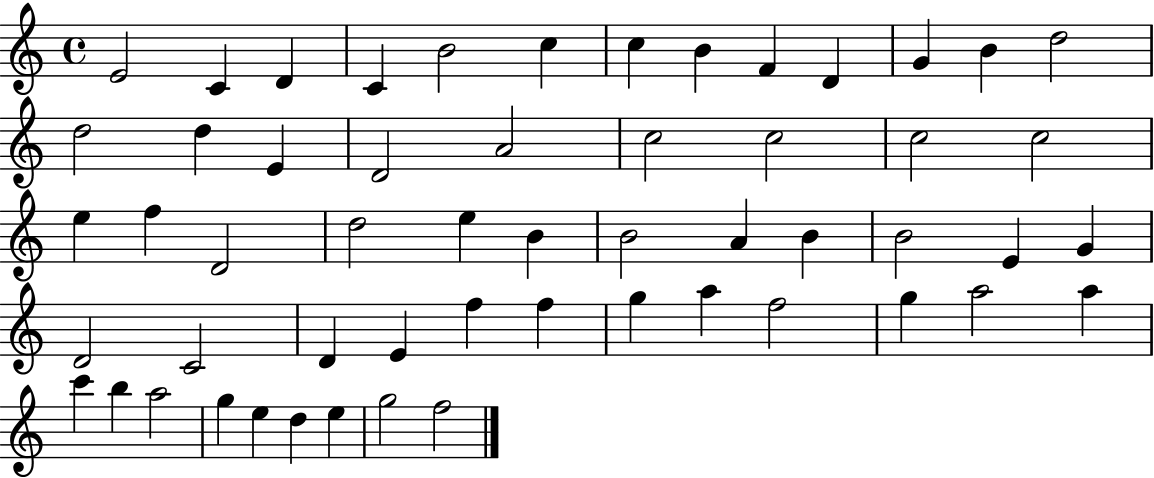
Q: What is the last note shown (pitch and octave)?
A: F5